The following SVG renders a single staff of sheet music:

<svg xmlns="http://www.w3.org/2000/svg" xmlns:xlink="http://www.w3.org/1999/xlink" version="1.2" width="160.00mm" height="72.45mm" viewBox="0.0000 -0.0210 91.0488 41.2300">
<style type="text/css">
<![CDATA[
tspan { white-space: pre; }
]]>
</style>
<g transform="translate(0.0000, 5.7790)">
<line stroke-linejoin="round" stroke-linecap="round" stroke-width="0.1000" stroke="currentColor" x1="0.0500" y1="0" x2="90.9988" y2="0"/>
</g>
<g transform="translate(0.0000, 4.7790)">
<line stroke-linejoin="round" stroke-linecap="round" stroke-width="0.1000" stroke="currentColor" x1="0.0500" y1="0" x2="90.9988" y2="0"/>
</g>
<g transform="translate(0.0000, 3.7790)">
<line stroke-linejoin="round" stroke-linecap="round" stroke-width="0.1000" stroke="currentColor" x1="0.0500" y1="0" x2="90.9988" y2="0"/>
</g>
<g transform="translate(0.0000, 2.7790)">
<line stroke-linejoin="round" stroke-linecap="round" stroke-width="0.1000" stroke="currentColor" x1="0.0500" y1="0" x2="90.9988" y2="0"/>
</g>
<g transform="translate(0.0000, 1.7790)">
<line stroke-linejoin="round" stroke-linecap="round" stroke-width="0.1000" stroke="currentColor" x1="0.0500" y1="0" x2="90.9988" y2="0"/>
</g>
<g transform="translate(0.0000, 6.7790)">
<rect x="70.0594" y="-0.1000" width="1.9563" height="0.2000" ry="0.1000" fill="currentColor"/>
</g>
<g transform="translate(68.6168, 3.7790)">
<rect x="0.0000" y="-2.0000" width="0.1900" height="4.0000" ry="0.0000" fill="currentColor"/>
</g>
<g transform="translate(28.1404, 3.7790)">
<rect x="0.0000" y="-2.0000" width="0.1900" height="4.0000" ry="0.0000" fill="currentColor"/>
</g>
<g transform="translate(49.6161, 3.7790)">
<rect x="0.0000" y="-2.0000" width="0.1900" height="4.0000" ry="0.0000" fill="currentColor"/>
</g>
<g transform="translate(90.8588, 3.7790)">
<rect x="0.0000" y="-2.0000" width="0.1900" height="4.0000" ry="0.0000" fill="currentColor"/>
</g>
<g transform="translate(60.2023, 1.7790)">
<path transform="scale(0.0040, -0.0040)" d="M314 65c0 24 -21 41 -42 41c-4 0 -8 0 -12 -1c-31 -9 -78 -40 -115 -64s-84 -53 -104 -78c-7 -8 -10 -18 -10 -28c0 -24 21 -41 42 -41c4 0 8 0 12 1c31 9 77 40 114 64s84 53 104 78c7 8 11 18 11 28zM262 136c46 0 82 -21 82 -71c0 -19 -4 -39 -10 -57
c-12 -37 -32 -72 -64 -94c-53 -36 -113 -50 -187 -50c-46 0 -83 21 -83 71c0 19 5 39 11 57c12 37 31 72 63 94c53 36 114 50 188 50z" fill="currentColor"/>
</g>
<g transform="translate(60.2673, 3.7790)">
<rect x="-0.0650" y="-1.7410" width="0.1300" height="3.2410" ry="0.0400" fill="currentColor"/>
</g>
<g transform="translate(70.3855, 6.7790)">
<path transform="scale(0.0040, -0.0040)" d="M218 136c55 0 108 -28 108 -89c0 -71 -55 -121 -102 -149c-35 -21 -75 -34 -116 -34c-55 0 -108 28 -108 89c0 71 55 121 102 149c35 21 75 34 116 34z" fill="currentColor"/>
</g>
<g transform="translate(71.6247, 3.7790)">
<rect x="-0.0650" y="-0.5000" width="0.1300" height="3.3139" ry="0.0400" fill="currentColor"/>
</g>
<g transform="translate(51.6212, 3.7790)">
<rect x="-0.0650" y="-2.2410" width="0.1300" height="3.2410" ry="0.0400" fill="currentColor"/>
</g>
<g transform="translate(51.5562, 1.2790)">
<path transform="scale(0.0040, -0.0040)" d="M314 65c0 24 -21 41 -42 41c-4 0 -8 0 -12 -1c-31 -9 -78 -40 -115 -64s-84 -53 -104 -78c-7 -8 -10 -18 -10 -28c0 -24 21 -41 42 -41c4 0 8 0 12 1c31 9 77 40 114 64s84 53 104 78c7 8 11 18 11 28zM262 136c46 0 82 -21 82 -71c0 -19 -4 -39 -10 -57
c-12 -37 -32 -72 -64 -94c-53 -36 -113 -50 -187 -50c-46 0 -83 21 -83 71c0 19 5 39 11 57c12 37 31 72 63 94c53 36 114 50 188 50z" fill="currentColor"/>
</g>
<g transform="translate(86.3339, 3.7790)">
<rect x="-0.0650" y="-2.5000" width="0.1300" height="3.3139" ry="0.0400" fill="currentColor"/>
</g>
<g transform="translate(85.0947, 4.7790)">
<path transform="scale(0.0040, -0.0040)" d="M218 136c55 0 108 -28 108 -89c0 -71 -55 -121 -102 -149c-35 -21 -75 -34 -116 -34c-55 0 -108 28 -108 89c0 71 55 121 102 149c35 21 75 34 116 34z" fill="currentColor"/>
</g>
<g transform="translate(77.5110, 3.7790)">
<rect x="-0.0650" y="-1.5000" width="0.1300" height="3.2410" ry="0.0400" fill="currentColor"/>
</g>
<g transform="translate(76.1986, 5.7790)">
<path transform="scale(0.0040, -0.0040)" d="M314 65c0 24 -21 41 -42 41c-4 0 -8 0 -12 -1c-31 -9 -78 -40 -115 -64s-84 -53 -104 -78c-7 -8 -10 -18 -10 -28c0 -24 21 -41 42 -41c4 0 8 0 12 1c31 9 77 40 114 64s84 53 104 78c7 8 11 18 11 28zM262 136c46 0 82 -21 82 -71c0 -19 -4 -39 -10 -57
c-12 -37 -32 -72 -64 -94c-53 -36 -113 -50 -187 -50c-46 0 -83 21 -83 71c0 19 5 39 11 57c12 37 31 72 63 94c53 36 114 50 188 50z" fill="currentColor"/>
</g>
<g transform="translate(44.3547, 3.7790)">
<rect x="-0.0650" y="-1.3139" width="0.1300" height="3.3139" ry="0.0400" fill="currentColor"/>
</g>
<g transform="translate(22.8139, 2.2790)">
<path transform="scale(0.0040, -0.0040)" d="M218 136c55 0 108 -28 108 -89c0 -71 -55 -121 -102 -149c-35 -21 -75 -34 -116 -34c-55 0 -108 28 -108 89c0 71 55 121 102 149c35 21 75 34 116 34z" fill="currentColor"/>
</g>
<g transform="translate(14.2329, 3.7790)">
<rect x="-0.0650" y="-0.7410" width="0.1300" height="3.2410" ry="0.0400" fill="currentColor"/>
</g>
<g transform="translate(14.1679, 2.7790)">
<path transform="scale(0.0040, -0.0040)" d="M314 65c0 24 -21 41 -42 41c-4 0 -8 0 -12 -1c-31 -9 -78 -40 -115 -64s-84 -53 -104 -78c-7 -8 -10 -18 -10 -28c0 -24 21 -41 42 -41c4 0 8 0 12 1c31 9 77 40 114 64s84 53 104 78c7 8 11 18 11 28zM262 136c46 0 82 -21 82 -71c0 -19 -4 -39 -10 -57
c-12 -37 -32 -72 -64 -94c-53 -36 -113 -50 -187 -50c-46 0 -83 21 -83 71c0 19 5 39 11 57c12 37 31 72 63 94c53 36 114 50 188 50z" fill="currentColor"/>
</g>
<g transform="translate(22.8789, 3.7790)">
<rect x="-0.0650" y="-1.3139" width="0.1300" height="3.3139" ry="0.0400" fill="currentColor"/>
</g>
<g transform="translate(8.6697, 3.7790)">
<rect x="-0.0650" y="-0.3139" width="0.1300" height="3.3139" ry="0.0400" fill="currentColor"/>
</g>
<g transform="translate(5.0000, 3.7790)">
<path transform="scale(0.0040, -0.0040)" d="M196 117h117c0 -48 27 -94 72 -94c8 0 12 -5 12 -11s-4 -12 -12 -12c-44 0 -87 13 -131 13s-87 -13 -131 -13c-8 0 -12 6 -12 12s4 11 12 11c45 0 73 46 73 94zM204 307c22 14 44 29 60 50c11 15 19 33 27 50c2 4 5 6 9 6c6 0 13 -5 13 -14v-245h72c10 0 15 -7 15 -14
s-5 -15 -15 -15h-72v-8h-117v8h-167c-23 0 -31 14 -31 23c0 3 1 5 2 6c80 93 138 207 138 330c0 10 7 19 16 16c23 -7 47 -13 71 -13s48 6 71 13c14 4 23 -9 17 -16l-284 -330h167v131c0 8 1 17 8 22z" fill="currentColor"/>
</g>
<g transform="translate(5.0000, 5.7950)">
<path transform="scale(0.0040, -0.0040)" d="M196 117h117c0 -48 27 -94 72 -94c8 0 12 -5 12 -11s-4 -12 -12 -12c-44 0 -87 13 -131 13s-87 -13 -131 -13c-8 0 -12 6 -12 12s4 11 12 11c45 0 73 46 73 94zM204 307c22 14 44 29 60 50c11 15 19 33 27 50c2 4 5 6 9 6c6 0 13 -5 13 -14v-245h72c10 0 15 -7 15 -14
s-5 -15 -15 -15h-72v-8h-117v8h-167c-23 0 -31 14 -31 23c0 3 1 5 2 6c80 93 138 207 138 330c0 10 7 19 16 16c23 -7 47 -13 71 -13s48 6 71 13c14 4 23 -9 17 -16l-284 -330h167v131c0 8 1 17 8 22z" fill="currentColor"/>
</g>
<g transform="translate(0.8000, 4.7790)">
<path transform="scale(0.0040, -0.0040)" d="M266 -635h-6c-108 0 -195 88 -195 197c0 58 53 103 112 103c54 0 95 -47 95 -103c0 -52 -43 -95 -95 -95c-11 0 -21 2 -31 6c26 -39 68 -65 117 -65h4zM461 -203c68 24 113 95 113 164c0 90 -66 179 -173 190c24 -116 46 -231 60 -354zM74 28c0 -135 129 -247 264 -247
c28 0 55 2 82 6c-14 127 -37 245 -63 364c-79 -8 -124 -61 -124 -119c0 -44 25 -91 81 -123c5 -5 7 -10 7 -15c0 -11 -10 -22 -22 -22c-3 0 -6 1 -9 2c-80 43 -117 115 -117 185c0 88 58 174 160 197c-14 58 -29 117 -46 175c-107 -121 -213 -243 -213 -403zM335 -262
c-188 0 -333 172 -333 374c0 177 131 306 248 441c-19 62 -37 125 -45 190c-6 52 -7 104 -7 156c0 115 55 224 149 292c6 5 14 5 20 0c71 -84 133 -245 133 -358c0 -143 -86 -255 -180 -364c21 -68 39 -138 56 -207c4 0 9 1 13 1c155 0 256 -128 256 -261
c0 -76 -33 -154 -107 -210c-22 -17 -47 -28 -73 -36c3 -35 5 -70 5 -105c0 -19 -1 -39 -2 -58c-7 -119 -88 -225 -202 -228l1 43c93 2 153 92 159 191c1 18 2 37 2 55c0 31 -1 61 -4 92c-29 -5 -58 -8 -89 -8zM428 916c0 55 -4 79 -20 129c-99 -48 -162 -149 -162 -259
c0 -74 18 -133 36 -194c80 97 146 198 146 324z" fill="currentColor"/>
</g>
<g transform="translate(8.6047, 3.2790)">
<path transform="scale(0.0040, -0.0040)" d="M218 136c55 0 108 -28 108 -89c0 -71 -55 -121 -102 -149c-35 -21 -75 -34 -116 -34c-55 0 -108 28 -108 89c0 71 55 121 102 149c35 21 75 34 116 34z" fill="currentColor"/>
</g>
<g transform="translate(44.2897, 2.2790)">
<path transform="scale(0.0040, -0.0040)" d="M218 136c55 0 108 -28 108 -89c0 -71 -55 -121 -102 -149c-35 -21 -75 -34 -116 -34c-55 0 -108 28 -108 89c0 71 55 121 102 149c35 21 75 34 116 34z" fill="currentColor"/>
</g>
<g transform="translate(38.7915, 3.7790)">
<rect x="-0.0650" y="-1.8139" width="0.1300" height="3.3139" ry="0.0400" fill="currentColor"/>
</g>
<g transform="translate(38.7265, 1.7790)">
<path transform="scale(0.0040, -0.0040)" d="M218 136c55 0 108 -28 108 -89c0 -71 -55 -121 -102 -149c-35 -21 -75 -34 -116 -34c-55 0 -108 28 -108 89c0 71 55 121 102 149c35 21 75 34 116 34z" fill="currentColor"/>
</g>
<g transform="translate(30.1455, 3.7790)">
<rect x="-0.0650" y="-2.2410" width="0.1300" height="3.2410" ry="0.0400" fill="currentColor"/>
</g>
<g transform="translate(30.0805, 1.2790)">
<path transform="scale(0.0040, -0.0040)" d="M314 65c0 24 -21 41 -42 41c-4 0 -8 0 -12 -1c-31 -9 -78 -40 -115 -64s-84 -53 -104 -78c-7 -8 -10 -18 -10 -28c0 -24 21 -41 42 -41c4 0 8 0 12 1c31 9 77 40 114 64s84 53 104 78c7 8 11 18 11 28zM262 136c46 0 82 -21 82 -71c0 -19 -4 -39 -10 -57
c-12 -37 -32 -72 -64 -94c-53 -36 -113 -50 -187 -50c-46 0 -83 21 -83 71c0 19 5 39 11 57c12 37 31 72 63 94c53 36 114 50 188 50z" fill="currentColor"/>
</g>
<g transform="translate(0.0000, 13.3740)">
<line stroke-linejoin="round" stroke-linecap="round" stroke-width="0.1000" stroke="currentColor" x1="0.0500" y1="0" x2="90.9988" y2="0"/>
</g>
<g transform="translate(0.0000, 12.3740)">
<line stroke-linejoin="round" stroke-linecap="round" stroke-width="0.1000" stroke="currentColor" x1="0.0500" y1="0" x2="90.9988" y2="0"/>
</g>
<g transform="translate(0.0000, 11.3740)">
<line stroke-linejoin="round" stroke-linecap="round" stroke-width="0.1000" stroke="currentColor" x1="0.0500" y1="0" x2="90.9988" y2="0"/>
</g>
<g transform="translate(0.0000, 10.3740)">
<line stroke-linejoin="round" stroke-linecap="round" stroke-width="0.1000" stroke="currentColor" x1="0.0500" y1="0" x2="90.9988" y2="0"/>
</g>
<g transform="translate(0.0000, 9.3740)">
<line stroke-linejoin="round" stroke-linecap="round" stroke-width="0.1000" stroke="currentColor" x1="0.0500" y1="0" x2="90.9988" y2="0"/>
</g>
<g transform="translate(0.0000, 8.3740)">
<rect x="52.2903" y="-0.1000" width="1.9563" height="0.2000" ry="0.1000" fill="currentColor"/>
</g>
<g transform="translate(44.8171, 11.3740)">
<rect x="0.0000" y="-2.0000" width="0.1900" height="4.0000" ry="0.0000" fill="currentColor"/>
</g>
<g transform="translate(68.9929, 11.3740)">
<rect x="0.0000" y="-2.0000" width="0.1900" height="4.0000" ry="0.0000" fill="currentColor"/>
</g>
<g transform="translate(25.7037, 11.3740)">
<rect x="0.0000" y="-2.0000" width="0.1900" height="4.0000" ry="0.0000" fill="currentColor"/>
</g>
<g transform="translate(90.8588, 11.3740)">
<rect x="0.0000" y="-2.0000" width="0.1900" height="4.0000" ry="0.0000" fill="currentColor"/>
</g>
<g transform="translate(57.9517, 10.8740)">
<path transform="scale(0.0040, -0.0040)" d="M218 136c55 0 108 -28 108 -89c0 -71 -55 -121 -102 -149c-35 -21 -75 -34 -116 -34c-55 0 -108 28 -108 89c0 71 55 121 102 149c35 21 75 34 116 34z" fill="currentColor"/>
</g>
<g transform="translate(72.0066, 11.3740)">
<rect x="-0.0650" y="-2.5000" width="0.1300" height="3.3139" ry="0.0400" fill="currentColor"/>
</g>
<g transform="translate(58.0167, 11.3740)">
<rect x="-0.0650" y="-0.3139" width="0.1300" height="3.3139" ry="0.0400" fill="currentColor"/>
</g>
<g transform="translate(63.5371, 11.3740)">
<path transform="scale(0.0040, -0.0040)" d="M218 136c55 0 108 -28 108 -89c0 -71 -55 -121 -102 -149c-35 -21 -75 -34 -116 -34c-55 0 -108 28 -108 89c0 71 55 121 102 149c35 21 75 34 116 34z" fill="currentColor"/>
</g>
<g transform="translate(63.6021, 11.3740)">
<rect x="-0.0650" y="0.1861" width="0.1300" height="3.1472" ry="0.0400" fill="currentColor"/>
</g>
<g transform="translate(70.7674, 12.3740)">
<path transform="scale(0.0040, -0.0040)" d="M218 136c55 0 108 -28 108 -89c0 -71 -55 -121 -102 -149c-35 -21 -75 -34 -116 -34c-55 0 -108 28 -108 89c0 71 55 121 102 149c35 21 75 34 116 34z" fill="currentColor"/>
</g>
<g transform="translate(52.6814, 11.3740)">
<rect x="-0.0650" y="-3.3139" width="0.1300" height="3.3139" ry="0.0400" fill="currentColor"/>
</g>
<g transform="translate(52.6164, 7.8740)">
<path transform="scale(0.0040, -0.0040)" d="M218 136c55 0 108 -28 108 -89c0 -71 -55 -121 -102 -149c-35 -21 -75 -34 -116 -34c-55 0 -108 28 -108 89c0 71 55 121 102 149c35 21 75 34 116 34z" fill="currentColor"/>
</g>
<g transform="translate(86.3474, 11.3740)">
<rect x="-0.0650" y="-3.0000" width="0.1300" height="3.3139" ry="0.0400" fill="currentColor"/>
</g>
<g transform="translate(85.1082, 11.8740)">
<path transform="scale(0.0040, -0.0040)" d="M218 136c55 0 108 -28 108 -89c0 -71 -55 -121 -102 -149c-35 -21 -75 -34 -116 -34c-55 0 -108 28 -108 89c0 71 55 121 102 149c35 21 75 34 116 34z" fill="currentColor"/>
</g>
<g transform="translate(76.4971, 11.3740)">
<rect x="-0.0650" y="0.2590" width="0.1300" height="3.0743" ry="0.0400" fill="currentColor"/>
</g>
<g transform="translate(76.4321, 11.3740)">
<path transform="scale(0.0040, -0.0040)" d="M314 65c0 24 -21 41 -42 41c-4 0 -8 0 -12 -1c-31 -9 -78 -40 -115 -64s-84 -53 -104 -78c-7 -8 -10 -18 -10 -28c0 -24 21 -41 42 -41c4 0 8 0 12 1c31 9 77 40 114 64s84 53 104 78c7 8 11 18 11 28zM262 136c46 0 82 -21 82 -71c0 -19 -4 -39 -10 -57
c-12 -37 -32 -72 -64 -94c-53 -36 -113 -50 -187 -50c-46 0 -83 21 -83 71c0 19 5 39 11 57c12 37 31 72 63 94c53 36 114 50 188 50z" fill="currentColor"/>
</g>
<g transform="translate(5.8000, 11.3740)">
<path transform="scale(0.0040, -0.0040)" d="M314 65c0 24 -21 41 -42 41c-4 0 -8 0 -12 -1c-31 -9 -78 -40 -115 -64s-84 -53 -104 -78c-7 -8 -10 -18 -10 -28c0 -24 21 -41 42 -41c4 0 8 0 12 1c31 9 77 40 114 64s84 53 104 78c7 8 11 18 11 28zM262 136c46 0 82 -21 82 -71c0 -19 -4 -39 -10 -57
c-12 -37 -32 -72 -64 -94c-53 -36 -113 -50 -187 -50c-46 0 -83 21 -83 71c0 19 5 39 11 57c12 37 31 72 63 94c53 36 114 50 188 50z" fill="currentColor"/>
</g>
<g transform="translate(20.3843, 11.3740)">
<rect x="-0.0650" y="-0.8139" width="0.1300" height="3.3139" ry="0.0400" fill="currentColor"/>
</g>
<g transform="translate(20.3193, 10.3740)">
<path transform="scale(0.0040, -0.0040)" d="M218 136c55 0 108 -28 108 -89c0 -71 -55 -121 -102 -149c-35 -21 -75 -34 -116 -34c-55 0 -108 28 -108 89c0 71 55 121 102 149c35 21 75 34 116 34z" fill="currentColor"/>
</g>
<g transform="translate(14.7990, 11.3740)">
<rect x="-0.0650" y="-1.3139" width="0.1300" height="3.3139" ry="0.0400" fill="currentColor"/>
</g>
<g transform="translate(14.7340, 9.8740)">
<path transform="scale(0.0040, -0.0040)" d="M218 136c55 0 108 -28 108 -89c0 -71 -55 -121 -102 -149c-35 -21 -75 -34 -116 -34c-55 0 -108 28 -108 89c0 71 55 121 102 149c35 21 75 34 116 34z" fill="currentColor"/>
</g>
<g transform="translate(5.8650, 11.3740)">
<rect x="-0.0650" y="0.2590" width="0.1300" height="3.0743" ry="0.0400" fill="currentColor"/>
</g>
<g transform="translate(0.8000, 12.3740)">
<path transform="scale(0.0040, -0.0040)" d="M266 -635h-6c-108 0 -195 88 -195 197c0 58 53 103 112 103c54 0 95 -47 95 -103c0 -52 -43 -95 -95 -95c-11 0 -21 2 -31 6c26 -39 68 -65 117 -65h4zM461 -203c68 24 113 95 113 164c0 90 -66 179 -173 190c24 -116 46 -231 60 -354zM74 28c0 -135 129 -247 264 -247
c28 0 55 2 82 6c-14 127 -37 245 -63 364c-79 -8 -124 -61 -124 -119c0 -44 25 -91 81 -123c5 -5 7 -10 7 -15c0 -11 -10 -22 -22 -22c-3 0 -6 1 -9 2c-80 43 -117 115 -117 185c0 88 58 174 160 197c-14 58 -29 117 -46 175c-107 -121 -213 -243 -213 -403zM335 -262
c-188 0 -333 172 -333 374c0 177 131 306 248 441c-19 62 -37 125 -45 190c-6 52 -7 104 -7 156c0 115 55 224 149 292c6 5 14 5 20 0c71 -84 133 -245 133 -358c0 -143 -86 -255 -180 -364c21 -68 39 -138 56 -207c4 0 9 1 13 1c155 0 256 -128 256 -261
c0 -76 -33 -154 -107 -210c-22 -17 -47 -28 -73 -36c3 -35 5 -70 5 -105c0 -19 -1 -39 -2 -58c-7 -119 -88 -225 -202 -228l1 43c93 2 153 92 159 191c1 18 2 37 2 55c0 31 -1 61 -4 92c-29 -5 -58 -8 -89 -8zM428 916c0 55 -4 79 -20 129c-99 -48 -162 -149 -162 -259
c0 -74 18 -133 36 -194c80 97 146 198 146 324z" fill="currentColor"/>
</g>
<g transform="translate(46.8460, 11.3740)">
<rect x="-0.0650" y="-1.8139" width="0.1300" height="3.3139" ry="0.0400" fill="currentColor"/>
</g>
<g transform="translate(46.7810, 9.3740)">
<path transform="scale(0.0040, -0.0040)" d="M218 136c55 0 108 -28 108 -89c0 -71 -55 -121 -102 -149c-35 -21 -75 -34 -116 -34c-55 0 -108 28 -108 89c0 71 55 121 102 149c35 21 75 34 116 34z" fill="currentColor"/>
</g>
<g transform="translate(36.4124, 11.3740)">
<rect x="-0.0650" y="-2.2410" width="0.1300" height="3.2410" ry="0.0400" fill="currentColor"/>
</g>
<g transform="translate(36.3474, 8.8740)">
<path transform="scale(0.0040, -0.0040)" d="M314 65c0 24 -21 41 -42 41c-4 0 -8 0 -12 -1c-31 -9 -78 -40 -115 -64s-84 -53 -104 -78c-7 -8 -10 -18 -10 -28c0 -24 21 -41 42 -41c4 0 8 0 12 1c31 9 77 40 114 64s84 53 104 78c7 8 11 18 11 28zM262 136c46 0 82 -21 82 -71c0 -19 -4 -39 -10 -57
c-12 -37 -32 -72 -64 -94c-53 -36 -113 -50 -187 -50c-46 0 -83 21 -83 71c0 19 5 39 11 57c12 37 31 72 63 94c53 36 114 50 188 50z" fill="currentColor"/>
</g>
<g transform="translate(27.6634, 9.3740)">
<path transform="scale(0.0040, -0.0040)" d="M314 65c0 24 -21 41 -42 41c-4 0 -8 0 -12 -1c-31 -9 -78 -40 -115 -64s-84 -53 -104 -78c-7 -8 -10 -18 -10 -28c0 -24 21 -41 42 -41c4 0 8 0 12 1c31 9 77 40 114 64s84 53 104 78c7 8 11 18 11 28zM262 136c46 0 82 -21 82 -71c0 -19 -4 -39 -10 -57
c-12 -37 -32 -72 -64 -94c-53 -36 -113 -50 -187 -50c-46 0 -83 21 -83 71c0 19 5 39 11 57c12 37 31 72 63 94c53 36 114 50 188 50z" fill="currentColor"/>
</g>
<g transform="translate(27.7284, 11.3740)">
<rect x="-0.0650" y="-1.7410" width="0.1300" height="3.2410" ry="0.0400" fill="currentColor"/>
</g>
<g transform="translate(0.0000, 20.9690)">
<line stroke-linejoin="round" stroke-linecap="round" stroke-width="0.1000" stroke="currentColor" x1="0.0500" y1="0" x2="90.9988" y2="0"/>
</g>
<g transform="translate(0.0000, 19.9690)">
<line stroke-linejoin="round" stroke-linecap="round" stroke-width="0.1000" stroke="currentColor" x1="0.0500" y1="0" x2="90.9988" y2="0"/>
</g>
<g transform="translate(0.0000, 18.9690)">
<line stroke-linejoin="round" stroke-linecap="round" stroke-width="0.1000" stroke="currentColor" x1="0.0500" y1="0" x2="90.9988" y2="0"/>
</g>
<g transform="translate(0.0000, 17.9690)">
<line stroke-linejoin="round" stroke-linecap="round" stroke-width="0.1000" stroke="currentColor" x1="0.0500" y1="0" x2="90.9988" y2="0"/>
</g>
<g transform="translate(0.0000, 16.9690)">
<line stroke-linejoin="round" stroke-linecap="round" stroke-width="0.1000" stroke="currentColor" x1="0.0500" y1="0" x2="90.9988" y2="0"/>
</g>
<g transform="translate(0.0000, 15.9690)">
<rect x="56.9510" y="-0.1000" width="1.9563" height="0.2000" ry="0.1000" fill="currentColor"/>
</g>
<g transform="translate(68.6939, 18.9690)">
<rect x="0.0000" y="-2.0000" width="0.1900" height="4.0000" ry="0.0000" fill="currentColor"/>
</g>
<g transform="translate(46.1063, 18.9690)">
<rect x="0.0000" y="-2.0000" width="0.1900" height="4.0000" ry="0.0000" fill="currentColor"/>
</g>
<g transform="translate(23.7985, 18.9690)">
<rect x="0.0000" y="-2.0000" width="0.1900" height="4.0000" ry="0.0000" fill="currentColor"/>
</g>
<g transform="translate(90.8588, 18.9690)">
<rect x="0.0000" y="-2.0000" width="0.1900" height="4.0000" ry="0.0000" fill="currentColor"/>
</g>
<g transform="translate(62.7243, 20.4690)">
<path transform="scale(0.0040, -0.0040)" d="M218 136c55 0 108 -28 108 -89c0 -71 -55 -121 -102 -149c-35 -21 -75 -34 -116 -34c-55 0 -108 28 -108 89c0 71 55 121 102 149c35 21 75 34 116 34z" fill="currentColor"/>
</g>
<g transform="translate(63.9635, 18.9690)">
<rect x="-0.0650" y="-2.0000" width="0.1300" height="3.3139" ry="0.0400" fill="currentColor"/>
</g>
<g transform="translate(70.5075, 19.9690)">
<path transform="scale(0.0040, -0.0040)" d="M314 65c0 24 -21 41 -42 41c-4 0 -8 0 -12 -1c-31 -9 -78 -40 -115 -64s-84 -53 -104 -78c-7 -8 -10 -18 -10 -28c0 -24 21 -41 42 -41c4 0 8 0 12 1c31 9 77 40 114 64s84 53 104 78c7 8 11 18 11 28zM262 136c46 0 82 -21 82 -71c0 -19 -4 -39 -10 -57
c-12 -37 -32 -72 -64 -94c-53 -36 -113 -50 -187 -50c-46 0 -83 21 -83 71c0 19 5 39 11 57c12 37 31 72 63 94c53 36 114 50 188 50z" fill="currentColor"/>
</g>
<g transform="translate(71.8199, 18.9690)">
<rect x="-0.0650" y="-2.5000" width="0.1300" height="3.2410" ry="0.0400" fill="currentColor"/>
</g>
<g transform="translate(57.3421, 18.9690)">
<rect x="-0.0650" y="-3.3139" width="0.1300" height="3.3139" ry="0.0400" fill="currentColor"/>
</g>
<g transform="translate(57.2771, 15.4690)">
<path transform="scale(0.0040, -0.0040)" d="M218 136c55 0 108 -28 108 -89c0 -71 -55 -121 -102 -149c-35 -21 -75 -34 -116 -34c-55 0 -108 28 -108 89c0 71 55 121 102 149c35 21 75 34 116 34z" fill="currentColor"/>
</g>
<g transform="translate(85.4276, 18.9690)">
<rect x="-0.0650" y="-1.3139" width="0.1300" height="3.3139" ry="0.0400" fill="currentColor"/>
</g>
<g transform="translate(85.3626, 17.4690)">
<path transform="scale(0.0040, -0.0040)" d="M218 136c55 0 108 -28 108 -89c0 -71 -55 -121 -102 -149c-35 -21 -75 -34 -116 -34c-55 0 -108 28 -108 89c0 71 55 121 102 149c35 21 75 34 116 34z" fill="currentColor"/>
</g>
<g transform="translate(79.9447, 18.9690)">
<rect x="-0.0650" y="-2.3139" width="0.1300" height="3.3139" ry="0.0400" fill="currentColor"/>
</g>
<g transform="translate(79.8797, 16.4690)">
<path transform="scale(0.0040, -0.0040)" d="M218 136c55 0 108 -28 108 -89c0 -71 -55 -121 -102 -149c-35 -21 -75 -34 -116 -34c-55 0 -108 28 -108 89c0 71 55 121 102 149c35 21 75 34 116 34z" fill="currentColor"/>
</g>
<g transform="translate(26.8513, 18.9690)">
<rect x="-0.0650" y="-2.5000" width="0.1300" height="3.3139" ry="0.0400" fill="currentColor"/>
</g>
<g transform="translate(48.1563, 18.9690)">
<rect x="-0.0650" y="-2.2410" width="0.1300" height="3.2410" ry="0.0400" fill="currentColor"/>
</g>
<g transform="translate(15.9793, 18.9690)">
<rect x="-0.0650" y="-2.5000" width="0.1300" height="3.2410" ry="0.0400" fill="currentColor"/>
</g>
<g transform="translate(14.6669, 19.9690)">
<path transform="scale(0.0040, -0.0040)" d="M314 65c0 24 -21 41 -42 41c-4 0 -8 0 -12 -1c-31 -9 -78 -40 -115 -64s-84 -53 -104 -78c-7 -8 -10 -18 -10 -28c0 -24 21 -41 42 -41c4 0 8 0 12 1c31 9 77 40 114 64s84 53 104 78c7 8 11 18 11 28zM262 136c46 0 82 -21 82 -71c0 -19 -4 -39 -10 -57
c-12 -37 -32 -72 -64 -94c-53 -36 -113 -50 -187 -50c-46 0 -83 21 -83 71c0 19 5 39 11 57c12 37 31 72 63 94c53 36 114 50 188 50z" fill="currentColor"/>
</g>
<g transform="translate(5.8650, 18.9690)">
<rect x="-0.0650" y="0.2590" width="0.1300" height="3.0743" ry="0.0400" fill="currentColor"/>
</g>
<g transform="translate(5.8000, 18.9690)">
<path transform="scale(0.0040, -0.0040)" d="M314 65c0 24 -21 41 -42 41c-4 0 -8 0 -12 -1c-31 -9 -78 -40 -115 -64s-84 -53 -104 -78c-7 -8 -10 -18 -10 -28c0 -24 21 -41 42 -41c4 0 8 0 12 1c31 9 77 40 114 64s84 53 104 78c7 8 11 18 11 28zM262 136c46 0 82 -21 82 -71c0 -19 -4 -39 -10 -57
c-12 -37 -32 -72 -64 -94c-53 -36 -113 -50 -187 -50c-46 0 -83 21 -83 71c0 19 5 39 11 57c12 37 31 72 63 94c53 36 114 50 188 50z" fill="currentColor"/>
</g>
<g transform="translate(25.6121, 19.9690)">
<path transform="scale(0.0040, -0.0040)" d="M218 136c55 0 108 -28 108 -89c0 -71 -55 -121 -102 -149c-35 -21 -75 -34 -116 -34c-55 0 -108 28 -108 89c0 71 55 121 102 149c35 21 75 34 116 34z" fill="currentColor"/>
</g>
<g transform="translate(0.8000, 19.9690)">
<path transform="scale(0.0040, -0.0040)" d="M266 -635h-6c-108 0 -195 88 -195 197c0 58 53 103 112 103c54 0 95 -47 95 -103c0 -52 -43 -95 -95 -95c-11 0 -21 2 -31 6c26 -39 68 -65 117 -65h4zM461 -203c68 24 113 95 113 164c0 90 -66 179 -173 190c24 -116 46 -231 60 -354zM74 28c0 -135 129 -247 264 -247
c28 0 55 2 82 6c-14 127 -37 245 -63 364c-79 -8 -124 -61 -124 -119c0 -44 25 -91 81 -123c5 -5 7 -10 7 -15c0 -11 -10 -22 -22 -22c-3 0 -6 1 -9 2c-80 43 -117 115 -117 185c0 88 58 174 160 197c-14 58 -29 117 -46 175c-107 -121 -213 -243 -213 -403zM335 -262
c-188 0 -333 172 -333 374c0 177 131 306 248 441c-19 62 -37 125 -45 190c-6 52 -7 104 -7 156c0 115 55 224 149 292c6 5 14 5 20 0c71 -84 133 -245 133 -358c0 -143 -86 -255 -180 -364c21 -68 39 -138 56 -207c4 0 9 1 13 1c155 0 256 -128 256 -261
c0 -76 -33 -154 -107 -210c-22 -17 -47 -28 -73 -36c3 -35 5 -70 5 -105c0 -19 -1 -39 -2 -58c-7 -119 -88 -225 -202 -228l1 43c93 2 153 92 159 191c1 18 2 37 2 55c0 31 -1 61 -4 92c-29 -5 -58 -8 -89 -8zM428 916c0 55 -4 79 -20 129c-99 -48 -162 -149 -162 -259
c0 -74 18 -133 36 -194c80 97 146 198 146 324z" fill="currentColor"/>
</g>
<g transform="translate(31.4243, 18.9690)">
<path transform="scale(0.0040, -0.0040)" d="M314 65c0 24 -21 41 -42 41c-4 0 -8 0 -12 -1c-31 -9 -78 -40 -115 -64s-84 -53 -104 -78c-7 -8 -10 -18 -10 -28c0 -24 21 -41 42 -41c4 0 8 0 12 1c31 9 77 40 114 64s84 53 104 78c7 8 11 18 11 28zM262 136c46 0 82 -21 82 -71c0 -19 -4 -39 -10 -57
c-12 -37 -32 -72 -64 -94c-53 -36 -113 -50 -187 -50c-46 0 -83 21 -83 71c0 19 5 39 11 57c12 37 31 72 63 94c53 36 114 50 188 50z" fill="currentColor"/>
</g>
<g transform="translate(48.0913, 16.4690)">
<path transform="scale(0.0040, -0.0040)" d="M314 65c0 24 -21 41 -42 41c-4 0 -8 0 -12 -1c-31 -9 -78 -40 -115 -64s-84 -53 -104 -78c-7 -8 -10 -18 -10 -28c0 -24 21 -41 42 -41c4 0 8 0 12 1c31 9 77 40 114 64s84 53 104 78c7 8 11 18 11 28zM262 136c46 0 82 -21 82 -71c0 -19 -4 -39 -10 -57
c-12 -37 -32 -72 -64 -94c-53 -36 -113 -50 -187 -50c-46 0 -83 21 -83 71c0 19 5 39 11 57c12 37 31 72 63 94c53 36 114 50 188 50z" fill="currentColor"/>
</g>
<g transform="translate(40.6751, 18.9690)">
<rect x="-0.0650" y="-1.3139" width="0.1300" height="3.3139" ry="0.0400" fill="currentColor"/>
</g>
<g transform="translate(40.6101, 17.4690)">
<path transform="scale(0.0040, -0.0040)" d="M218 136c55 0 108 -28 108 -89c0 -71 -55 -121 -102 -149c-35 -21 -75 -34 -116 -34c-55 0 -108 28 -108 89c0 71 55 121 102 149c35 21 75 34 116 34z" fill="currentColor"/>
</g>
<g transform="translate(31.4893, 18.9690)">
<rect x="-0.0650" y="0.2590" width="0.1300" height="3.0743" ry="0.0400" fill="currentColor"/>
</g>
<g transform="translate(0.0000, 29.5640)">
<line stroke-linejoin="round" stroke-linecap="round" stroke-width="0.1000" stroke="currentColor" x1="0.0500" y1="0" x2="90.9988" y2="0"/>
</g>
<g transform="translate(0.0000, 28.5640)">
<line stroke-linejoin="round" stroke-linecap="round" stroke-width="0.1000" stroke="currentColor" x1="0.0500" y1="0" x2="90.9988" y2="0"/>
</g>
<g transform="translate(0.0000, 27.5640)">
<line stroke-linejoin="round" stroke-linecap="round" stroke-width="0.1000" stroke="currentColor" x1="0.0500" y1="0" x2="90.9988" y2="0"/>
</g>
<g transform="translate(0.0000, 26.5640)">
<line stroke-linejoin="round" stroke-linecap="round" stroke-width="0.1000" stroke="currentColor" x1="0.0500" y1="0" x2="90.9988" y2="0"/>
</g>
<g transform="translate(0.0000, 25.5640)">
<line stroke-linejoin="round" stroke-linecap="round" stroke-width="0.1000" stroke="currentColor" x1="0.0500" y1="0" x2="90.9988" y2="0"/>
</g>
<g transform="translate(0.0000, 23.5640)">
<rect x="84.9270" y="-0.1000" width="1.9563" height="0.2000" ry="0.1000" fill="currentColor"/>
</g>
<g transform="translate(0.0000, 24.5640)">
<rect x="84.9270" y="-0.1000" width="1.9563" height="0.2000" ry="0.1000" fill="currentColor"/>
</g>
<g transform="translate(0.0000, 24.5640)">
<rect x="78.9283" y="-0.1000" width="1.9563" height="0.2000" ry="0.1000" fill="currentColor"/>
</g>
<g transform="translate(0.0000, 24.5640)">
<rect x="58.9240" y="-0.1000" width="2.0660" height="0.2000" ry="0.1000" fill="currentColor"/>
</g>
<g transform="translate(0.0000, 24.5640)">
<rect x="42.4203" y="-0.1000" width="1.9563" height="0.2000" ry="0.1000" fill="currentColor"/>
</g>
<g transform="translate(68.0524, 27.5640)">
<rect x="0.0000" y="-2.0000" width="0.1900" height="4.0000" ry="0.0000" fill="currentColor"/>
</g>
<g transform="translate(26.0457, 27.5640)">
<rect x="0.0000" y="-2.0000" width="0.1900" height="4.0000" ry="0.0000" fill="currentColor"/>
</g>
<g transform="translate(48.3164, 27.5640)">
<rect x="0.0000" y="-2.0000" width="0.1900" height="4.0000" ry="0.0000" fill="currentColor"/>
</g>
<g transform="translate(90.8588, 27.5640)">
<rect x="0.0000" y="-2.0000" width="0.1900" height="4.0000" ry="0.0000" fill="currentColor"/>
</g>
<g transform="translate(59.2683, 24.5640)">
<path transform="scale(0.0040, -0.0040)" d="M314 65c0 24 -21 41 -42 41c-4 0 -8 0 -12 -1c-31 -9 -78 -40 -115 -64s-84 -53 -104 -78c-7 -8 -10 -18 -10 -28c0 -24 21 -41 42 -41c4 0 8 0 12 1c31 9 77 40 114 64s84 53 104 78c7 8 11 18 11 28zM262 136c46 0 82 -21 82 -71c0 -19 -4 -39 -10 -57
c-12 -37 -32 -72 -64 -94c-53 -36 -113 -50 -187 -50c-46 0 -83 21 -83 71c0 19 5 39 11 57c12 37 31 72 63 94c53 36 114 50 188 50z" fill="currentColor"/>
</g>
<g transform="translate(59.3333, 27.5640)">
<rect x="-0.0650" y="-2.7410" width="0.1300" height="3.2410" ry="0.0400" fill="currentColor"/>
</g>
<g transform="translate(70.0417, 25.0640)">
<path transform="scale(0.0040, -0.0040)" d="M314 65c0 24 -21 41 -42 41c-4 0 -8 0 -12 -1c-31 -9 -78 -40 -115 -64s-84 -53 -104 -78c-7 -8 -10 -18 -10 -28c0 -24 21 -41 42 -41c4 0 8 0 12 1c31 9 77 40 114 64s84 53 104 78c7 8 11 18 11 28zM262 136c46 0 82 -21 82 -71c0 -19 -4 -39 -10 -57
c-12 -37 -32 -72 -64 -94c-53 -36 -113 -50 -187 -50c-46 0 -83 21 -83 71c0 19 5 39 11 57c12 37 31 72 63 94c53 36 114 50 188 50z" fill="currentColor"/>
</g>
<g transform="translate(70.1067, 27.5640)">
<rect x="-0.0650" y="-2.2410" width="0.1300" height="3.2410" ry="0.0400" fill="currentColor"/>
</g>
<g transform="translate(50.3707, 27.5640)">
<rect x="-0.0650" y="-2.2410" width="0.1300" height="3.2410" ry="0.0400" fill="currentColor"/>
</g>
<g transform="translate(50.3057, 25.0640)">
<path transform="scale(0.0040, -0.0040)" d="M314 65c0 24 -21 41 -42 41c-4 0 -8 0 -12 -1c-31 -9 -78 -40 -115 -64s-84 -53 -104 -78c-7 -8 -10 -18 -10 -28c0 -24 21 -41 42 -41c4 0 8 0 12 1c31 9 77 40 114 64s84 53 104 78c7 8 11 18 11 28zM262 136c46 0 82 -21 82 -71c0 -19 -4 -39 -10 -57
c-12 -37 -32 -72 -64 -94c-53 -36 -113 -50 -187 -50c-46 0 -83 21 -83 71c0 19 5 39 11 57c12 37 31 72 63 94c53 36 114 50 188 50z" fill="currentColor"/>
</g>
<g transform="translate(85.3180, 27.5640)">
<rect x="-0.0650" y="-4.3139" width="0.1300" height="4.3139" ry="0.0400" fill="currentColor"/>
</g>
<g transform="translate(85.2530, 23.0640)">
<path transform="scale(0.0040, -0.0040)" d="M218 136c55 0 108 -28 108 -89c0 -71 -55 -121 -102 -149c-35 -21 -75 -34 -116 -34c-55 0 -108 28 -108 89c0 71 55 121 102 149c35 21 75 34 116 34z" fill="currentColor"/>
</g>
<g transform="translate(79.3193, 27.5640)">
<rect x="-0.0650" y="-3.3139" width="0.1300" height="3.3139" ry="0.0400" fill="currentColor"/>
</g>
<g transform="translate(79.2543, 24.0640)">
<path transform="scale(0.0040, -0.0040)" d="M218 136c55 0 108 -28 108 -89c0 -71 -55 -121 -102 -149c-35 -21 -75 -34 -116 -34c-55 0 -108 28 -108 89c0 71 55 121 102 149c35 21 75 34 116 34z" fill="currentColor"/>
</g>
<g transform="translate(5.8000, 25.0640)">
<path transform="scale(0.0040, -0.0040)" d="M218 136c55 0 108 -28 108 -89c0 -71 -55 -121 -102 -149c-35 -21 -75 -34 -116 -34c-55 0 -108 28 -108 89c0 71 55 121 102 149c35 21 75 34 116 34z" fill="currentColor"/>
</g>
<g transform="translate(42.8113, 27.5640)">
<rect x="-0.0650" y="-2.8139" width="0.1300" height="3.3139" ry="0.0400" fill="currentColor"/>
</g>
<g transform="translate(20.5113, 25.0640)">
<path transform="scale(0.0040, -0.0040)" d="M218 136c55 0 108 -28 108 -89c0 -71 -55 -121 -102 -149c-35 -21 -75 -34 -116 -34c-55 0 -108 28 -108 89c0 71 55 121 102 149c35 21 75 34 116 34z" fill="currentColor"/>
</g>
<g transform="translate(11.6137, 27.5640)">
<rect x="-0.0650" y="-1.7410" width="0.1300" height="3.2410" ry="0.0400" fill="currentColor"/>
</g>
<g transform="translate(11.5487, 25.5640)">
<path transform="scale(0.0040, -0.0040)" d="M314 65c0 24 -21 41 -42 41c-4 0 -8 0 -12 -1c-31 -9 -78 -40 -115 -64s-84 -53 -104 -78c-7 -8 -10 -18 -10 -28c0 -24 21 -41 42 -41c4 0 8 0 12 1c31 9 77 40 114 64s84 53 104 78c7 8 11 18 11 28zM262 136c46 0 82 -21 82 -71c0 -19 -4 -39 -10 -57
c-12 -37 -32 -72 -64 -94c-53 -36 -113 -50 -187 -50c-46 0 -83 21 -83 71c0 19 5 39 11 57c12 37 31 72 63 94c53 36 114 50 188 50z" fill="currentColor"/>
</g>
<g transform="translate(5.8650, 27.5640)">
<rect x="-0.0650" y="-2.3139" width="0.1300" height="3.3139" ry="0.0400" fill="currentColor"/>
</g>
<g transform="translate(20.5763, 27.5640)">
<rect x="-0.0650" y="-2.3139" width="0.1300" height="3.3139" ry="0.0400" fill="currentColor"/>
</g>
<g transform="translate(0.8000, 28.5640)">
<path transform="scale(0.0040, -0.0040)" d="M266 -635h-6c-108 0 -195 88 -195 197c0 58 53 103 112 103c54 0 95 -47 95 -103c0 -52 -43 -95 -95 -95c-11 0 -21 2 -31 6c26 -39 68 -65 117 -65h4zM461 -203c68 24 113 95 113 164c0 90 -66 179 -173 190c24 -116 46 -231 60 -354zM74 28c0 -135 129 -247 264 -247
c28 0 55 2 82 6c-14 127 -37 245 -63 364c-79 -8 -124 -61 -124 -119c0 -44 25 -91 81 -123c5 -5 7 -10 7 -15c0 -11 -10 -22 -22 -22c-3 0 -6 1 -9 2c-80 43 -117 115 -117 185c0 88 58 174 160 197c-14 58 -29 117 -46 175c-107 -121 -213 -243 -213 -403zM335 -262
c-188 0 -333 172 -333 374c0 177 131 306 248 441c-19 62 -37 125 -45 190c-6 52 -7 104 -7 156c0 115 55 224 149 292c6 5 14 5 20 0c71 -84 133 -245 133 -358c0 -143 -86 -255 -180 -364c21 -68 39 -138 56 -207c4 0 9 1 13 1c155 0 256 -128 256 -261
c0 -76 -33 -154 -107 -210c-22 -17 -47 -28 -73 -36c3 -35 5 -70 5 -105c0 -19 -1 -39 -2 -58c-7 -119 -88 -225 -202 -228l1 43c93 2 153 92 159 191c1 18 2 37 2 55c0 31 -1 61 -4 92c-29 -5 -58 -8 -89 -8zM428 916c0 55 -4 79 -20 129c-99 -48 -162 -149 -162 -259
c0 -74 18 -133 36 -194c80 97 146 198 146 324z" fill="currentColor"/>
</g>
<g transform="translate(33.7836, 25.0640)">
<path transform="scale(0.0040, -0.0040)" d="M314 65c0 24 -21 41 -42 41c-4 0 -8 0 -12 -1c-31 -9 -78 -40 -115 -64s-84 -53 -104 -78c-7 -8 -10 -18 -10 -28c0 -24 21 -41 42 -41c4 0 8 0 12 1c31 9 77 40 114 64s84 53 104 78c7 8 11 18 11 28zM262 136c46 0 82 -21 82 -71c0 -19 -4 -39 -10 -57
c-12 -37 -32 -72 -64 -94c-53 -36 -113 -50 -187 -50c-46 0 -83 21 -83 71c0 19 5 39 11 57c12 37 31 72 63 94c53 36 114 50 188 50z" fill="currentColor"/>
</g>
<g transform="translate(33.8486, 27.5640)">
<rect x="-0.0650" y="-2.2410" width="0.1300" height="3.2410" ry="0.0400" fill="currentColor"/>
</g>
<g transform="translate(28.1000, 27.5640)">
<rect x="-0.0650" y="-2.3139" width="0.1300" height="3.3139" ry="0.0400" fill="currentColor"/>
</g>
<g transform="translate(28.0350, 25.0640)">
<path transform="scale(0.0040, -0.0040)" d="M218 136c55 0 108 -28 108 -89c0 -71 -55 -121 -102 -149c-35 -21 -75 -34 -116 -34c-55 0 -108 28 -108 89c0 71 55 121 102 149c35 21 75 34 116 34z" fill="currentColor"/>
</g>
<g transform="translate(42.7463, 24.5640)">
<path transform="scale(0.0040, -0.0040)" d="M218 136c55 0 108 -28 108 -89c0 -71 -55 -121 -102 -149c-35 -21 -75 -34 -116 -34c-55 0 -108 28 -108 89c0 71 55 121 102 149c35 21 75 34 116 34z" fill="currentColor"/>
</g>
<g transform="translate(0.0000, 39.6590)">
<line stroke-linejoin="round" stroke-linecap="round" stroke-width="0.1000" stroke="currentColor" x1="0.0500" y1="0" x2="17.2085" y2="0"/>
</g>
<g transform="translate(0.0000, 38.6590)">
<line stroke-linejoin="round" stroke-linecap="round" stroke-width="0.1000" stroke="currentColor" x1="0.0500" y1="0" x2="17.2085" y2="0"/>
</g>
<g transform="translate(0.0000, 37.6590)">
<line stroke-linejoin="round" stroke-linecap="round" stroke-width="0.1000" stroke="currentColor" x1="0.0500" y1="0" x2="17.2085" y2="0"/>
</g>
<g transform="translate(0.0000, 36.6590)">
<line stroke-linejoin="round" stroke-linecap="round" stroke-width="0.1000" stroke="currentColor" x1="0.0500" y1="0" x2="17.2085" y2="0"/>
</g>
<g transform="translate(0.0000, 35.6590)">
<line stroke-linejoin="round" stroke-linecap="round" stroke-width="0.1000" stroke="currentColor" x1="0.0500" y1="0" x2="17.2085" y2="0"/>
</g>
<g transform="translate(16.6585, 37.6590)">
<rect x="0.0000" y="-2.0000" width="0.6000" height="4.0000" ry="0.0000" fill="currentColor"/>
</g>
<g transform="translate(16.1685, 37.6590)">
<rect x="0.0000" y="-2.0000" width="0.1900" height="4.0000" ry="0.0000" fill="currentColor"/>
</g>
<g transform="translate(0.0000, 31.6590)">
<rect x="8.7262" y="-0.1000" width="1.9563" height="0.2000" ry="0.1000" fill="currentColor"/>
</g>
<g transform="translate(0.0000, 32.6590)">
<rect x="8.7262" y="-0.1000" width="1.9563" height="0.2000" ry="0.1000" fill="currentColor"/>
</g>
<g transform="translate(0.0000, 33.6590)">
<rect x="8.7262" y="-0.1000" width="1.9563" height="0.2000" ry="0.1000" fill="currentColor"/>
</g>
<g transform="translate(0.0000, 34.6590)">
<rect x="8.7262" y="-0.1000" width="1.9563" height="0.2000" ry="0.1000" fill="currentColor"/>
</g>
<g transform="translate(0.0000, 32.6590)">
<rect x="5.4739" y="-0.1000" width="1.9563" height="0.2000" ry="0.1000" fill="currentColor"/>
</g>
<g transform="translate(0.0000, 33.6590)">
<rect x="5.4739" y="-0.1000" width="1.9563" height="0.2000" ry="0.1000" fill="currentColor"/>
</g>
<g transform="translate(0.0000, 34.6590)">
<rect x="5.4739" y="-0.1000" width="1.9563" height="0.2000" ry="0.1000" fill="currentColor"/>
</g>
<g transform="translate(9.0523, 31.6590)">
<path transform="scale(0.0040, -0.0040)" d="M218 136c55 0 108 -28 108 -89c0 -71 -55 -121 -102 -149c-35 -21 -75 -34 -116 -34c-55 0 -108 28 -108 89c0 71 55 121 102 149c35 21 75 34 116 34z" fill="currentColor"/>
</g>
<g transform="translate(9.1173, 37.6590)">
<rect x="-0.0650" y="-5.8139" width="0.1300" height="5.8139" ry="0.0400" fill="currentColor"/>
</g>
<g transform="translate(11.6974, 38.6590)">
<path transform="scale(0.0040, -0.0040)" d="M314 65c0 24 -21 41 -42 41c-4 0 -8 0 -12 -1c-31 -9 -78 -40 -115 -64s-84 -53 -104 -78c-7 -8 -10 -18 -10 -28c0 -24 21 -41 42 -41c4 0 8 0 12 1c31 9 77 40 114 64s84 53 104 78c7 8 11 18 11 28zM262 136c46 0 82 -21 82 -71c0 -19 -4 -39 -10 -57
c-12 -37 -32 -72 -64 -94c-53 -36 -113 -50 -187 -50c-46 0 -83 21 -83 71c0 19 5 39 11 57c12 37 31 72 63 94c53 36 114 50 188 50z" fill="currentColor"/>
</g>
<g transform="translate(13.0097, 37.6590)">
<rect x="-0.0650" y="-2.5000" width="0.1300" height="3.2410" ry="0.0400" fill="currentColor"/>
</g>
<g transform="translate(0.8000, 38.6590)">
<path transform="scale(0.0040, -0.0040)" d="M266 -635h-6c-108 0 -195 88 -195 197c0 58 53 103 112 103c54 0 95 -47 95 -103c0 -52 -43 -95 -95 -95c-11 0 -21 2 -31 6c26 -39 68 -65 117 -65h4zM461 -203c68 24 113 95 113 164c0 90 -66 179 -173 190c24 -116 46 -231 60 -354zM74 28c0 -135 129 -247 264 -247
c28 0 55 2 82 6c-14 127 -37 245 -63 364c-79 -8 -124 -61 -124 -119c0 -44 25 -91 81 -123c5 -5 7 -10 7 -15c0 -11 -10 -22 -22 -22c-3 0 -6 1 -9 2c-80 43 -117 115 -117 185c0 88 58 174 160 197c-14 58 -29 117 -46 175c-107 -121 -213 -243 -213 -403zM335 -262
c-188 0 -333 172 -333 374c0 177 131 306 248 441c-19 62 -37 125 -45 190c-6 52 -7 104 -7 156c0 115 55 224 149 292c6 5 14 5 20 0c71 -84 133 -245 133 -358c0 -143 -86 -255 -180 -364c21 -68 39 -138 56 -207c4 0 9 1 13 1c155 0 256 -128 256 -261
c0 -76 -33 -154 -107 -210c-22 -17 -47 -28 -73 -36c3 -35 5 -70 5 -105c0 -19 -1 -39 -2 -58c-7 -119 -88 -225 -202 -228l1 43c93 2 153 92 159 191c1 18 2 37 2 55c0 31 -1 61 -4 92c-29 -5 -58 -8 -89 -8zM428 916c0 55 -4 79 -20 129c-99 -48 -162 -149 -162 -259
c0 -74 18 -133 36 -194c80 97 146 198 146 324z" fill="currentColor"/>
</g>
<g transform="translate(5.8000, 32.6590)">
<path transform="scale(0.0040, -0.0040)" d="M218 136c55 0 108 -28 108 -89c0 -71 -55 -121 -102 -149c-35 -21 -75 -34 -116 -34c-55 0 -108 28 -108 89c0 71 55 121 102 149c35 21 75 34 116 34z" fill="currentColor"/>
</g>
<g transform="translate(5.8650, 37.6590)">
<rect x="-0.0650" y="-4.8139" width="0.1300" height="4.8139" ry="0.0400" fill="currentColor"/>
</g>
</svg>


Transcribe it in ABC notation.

X:1
T:
M:4/4
L:1/8
K:C
c2 d4 e2 | g4 f2 e2 | g4 f4 | C2 E4 G2 |
B4 e2 d2 | f4 g4 | f2 b2 c2 B2 | G2 B4 A2 |
B4 G4 | G2 B4 e2 | g4 b2 F2 | G4 g2 e2 |
g2 f4 g2 | g2 g4 a2 | g4 a4 | g4 b2 d'2 |
e'2 g'2 G4 |]